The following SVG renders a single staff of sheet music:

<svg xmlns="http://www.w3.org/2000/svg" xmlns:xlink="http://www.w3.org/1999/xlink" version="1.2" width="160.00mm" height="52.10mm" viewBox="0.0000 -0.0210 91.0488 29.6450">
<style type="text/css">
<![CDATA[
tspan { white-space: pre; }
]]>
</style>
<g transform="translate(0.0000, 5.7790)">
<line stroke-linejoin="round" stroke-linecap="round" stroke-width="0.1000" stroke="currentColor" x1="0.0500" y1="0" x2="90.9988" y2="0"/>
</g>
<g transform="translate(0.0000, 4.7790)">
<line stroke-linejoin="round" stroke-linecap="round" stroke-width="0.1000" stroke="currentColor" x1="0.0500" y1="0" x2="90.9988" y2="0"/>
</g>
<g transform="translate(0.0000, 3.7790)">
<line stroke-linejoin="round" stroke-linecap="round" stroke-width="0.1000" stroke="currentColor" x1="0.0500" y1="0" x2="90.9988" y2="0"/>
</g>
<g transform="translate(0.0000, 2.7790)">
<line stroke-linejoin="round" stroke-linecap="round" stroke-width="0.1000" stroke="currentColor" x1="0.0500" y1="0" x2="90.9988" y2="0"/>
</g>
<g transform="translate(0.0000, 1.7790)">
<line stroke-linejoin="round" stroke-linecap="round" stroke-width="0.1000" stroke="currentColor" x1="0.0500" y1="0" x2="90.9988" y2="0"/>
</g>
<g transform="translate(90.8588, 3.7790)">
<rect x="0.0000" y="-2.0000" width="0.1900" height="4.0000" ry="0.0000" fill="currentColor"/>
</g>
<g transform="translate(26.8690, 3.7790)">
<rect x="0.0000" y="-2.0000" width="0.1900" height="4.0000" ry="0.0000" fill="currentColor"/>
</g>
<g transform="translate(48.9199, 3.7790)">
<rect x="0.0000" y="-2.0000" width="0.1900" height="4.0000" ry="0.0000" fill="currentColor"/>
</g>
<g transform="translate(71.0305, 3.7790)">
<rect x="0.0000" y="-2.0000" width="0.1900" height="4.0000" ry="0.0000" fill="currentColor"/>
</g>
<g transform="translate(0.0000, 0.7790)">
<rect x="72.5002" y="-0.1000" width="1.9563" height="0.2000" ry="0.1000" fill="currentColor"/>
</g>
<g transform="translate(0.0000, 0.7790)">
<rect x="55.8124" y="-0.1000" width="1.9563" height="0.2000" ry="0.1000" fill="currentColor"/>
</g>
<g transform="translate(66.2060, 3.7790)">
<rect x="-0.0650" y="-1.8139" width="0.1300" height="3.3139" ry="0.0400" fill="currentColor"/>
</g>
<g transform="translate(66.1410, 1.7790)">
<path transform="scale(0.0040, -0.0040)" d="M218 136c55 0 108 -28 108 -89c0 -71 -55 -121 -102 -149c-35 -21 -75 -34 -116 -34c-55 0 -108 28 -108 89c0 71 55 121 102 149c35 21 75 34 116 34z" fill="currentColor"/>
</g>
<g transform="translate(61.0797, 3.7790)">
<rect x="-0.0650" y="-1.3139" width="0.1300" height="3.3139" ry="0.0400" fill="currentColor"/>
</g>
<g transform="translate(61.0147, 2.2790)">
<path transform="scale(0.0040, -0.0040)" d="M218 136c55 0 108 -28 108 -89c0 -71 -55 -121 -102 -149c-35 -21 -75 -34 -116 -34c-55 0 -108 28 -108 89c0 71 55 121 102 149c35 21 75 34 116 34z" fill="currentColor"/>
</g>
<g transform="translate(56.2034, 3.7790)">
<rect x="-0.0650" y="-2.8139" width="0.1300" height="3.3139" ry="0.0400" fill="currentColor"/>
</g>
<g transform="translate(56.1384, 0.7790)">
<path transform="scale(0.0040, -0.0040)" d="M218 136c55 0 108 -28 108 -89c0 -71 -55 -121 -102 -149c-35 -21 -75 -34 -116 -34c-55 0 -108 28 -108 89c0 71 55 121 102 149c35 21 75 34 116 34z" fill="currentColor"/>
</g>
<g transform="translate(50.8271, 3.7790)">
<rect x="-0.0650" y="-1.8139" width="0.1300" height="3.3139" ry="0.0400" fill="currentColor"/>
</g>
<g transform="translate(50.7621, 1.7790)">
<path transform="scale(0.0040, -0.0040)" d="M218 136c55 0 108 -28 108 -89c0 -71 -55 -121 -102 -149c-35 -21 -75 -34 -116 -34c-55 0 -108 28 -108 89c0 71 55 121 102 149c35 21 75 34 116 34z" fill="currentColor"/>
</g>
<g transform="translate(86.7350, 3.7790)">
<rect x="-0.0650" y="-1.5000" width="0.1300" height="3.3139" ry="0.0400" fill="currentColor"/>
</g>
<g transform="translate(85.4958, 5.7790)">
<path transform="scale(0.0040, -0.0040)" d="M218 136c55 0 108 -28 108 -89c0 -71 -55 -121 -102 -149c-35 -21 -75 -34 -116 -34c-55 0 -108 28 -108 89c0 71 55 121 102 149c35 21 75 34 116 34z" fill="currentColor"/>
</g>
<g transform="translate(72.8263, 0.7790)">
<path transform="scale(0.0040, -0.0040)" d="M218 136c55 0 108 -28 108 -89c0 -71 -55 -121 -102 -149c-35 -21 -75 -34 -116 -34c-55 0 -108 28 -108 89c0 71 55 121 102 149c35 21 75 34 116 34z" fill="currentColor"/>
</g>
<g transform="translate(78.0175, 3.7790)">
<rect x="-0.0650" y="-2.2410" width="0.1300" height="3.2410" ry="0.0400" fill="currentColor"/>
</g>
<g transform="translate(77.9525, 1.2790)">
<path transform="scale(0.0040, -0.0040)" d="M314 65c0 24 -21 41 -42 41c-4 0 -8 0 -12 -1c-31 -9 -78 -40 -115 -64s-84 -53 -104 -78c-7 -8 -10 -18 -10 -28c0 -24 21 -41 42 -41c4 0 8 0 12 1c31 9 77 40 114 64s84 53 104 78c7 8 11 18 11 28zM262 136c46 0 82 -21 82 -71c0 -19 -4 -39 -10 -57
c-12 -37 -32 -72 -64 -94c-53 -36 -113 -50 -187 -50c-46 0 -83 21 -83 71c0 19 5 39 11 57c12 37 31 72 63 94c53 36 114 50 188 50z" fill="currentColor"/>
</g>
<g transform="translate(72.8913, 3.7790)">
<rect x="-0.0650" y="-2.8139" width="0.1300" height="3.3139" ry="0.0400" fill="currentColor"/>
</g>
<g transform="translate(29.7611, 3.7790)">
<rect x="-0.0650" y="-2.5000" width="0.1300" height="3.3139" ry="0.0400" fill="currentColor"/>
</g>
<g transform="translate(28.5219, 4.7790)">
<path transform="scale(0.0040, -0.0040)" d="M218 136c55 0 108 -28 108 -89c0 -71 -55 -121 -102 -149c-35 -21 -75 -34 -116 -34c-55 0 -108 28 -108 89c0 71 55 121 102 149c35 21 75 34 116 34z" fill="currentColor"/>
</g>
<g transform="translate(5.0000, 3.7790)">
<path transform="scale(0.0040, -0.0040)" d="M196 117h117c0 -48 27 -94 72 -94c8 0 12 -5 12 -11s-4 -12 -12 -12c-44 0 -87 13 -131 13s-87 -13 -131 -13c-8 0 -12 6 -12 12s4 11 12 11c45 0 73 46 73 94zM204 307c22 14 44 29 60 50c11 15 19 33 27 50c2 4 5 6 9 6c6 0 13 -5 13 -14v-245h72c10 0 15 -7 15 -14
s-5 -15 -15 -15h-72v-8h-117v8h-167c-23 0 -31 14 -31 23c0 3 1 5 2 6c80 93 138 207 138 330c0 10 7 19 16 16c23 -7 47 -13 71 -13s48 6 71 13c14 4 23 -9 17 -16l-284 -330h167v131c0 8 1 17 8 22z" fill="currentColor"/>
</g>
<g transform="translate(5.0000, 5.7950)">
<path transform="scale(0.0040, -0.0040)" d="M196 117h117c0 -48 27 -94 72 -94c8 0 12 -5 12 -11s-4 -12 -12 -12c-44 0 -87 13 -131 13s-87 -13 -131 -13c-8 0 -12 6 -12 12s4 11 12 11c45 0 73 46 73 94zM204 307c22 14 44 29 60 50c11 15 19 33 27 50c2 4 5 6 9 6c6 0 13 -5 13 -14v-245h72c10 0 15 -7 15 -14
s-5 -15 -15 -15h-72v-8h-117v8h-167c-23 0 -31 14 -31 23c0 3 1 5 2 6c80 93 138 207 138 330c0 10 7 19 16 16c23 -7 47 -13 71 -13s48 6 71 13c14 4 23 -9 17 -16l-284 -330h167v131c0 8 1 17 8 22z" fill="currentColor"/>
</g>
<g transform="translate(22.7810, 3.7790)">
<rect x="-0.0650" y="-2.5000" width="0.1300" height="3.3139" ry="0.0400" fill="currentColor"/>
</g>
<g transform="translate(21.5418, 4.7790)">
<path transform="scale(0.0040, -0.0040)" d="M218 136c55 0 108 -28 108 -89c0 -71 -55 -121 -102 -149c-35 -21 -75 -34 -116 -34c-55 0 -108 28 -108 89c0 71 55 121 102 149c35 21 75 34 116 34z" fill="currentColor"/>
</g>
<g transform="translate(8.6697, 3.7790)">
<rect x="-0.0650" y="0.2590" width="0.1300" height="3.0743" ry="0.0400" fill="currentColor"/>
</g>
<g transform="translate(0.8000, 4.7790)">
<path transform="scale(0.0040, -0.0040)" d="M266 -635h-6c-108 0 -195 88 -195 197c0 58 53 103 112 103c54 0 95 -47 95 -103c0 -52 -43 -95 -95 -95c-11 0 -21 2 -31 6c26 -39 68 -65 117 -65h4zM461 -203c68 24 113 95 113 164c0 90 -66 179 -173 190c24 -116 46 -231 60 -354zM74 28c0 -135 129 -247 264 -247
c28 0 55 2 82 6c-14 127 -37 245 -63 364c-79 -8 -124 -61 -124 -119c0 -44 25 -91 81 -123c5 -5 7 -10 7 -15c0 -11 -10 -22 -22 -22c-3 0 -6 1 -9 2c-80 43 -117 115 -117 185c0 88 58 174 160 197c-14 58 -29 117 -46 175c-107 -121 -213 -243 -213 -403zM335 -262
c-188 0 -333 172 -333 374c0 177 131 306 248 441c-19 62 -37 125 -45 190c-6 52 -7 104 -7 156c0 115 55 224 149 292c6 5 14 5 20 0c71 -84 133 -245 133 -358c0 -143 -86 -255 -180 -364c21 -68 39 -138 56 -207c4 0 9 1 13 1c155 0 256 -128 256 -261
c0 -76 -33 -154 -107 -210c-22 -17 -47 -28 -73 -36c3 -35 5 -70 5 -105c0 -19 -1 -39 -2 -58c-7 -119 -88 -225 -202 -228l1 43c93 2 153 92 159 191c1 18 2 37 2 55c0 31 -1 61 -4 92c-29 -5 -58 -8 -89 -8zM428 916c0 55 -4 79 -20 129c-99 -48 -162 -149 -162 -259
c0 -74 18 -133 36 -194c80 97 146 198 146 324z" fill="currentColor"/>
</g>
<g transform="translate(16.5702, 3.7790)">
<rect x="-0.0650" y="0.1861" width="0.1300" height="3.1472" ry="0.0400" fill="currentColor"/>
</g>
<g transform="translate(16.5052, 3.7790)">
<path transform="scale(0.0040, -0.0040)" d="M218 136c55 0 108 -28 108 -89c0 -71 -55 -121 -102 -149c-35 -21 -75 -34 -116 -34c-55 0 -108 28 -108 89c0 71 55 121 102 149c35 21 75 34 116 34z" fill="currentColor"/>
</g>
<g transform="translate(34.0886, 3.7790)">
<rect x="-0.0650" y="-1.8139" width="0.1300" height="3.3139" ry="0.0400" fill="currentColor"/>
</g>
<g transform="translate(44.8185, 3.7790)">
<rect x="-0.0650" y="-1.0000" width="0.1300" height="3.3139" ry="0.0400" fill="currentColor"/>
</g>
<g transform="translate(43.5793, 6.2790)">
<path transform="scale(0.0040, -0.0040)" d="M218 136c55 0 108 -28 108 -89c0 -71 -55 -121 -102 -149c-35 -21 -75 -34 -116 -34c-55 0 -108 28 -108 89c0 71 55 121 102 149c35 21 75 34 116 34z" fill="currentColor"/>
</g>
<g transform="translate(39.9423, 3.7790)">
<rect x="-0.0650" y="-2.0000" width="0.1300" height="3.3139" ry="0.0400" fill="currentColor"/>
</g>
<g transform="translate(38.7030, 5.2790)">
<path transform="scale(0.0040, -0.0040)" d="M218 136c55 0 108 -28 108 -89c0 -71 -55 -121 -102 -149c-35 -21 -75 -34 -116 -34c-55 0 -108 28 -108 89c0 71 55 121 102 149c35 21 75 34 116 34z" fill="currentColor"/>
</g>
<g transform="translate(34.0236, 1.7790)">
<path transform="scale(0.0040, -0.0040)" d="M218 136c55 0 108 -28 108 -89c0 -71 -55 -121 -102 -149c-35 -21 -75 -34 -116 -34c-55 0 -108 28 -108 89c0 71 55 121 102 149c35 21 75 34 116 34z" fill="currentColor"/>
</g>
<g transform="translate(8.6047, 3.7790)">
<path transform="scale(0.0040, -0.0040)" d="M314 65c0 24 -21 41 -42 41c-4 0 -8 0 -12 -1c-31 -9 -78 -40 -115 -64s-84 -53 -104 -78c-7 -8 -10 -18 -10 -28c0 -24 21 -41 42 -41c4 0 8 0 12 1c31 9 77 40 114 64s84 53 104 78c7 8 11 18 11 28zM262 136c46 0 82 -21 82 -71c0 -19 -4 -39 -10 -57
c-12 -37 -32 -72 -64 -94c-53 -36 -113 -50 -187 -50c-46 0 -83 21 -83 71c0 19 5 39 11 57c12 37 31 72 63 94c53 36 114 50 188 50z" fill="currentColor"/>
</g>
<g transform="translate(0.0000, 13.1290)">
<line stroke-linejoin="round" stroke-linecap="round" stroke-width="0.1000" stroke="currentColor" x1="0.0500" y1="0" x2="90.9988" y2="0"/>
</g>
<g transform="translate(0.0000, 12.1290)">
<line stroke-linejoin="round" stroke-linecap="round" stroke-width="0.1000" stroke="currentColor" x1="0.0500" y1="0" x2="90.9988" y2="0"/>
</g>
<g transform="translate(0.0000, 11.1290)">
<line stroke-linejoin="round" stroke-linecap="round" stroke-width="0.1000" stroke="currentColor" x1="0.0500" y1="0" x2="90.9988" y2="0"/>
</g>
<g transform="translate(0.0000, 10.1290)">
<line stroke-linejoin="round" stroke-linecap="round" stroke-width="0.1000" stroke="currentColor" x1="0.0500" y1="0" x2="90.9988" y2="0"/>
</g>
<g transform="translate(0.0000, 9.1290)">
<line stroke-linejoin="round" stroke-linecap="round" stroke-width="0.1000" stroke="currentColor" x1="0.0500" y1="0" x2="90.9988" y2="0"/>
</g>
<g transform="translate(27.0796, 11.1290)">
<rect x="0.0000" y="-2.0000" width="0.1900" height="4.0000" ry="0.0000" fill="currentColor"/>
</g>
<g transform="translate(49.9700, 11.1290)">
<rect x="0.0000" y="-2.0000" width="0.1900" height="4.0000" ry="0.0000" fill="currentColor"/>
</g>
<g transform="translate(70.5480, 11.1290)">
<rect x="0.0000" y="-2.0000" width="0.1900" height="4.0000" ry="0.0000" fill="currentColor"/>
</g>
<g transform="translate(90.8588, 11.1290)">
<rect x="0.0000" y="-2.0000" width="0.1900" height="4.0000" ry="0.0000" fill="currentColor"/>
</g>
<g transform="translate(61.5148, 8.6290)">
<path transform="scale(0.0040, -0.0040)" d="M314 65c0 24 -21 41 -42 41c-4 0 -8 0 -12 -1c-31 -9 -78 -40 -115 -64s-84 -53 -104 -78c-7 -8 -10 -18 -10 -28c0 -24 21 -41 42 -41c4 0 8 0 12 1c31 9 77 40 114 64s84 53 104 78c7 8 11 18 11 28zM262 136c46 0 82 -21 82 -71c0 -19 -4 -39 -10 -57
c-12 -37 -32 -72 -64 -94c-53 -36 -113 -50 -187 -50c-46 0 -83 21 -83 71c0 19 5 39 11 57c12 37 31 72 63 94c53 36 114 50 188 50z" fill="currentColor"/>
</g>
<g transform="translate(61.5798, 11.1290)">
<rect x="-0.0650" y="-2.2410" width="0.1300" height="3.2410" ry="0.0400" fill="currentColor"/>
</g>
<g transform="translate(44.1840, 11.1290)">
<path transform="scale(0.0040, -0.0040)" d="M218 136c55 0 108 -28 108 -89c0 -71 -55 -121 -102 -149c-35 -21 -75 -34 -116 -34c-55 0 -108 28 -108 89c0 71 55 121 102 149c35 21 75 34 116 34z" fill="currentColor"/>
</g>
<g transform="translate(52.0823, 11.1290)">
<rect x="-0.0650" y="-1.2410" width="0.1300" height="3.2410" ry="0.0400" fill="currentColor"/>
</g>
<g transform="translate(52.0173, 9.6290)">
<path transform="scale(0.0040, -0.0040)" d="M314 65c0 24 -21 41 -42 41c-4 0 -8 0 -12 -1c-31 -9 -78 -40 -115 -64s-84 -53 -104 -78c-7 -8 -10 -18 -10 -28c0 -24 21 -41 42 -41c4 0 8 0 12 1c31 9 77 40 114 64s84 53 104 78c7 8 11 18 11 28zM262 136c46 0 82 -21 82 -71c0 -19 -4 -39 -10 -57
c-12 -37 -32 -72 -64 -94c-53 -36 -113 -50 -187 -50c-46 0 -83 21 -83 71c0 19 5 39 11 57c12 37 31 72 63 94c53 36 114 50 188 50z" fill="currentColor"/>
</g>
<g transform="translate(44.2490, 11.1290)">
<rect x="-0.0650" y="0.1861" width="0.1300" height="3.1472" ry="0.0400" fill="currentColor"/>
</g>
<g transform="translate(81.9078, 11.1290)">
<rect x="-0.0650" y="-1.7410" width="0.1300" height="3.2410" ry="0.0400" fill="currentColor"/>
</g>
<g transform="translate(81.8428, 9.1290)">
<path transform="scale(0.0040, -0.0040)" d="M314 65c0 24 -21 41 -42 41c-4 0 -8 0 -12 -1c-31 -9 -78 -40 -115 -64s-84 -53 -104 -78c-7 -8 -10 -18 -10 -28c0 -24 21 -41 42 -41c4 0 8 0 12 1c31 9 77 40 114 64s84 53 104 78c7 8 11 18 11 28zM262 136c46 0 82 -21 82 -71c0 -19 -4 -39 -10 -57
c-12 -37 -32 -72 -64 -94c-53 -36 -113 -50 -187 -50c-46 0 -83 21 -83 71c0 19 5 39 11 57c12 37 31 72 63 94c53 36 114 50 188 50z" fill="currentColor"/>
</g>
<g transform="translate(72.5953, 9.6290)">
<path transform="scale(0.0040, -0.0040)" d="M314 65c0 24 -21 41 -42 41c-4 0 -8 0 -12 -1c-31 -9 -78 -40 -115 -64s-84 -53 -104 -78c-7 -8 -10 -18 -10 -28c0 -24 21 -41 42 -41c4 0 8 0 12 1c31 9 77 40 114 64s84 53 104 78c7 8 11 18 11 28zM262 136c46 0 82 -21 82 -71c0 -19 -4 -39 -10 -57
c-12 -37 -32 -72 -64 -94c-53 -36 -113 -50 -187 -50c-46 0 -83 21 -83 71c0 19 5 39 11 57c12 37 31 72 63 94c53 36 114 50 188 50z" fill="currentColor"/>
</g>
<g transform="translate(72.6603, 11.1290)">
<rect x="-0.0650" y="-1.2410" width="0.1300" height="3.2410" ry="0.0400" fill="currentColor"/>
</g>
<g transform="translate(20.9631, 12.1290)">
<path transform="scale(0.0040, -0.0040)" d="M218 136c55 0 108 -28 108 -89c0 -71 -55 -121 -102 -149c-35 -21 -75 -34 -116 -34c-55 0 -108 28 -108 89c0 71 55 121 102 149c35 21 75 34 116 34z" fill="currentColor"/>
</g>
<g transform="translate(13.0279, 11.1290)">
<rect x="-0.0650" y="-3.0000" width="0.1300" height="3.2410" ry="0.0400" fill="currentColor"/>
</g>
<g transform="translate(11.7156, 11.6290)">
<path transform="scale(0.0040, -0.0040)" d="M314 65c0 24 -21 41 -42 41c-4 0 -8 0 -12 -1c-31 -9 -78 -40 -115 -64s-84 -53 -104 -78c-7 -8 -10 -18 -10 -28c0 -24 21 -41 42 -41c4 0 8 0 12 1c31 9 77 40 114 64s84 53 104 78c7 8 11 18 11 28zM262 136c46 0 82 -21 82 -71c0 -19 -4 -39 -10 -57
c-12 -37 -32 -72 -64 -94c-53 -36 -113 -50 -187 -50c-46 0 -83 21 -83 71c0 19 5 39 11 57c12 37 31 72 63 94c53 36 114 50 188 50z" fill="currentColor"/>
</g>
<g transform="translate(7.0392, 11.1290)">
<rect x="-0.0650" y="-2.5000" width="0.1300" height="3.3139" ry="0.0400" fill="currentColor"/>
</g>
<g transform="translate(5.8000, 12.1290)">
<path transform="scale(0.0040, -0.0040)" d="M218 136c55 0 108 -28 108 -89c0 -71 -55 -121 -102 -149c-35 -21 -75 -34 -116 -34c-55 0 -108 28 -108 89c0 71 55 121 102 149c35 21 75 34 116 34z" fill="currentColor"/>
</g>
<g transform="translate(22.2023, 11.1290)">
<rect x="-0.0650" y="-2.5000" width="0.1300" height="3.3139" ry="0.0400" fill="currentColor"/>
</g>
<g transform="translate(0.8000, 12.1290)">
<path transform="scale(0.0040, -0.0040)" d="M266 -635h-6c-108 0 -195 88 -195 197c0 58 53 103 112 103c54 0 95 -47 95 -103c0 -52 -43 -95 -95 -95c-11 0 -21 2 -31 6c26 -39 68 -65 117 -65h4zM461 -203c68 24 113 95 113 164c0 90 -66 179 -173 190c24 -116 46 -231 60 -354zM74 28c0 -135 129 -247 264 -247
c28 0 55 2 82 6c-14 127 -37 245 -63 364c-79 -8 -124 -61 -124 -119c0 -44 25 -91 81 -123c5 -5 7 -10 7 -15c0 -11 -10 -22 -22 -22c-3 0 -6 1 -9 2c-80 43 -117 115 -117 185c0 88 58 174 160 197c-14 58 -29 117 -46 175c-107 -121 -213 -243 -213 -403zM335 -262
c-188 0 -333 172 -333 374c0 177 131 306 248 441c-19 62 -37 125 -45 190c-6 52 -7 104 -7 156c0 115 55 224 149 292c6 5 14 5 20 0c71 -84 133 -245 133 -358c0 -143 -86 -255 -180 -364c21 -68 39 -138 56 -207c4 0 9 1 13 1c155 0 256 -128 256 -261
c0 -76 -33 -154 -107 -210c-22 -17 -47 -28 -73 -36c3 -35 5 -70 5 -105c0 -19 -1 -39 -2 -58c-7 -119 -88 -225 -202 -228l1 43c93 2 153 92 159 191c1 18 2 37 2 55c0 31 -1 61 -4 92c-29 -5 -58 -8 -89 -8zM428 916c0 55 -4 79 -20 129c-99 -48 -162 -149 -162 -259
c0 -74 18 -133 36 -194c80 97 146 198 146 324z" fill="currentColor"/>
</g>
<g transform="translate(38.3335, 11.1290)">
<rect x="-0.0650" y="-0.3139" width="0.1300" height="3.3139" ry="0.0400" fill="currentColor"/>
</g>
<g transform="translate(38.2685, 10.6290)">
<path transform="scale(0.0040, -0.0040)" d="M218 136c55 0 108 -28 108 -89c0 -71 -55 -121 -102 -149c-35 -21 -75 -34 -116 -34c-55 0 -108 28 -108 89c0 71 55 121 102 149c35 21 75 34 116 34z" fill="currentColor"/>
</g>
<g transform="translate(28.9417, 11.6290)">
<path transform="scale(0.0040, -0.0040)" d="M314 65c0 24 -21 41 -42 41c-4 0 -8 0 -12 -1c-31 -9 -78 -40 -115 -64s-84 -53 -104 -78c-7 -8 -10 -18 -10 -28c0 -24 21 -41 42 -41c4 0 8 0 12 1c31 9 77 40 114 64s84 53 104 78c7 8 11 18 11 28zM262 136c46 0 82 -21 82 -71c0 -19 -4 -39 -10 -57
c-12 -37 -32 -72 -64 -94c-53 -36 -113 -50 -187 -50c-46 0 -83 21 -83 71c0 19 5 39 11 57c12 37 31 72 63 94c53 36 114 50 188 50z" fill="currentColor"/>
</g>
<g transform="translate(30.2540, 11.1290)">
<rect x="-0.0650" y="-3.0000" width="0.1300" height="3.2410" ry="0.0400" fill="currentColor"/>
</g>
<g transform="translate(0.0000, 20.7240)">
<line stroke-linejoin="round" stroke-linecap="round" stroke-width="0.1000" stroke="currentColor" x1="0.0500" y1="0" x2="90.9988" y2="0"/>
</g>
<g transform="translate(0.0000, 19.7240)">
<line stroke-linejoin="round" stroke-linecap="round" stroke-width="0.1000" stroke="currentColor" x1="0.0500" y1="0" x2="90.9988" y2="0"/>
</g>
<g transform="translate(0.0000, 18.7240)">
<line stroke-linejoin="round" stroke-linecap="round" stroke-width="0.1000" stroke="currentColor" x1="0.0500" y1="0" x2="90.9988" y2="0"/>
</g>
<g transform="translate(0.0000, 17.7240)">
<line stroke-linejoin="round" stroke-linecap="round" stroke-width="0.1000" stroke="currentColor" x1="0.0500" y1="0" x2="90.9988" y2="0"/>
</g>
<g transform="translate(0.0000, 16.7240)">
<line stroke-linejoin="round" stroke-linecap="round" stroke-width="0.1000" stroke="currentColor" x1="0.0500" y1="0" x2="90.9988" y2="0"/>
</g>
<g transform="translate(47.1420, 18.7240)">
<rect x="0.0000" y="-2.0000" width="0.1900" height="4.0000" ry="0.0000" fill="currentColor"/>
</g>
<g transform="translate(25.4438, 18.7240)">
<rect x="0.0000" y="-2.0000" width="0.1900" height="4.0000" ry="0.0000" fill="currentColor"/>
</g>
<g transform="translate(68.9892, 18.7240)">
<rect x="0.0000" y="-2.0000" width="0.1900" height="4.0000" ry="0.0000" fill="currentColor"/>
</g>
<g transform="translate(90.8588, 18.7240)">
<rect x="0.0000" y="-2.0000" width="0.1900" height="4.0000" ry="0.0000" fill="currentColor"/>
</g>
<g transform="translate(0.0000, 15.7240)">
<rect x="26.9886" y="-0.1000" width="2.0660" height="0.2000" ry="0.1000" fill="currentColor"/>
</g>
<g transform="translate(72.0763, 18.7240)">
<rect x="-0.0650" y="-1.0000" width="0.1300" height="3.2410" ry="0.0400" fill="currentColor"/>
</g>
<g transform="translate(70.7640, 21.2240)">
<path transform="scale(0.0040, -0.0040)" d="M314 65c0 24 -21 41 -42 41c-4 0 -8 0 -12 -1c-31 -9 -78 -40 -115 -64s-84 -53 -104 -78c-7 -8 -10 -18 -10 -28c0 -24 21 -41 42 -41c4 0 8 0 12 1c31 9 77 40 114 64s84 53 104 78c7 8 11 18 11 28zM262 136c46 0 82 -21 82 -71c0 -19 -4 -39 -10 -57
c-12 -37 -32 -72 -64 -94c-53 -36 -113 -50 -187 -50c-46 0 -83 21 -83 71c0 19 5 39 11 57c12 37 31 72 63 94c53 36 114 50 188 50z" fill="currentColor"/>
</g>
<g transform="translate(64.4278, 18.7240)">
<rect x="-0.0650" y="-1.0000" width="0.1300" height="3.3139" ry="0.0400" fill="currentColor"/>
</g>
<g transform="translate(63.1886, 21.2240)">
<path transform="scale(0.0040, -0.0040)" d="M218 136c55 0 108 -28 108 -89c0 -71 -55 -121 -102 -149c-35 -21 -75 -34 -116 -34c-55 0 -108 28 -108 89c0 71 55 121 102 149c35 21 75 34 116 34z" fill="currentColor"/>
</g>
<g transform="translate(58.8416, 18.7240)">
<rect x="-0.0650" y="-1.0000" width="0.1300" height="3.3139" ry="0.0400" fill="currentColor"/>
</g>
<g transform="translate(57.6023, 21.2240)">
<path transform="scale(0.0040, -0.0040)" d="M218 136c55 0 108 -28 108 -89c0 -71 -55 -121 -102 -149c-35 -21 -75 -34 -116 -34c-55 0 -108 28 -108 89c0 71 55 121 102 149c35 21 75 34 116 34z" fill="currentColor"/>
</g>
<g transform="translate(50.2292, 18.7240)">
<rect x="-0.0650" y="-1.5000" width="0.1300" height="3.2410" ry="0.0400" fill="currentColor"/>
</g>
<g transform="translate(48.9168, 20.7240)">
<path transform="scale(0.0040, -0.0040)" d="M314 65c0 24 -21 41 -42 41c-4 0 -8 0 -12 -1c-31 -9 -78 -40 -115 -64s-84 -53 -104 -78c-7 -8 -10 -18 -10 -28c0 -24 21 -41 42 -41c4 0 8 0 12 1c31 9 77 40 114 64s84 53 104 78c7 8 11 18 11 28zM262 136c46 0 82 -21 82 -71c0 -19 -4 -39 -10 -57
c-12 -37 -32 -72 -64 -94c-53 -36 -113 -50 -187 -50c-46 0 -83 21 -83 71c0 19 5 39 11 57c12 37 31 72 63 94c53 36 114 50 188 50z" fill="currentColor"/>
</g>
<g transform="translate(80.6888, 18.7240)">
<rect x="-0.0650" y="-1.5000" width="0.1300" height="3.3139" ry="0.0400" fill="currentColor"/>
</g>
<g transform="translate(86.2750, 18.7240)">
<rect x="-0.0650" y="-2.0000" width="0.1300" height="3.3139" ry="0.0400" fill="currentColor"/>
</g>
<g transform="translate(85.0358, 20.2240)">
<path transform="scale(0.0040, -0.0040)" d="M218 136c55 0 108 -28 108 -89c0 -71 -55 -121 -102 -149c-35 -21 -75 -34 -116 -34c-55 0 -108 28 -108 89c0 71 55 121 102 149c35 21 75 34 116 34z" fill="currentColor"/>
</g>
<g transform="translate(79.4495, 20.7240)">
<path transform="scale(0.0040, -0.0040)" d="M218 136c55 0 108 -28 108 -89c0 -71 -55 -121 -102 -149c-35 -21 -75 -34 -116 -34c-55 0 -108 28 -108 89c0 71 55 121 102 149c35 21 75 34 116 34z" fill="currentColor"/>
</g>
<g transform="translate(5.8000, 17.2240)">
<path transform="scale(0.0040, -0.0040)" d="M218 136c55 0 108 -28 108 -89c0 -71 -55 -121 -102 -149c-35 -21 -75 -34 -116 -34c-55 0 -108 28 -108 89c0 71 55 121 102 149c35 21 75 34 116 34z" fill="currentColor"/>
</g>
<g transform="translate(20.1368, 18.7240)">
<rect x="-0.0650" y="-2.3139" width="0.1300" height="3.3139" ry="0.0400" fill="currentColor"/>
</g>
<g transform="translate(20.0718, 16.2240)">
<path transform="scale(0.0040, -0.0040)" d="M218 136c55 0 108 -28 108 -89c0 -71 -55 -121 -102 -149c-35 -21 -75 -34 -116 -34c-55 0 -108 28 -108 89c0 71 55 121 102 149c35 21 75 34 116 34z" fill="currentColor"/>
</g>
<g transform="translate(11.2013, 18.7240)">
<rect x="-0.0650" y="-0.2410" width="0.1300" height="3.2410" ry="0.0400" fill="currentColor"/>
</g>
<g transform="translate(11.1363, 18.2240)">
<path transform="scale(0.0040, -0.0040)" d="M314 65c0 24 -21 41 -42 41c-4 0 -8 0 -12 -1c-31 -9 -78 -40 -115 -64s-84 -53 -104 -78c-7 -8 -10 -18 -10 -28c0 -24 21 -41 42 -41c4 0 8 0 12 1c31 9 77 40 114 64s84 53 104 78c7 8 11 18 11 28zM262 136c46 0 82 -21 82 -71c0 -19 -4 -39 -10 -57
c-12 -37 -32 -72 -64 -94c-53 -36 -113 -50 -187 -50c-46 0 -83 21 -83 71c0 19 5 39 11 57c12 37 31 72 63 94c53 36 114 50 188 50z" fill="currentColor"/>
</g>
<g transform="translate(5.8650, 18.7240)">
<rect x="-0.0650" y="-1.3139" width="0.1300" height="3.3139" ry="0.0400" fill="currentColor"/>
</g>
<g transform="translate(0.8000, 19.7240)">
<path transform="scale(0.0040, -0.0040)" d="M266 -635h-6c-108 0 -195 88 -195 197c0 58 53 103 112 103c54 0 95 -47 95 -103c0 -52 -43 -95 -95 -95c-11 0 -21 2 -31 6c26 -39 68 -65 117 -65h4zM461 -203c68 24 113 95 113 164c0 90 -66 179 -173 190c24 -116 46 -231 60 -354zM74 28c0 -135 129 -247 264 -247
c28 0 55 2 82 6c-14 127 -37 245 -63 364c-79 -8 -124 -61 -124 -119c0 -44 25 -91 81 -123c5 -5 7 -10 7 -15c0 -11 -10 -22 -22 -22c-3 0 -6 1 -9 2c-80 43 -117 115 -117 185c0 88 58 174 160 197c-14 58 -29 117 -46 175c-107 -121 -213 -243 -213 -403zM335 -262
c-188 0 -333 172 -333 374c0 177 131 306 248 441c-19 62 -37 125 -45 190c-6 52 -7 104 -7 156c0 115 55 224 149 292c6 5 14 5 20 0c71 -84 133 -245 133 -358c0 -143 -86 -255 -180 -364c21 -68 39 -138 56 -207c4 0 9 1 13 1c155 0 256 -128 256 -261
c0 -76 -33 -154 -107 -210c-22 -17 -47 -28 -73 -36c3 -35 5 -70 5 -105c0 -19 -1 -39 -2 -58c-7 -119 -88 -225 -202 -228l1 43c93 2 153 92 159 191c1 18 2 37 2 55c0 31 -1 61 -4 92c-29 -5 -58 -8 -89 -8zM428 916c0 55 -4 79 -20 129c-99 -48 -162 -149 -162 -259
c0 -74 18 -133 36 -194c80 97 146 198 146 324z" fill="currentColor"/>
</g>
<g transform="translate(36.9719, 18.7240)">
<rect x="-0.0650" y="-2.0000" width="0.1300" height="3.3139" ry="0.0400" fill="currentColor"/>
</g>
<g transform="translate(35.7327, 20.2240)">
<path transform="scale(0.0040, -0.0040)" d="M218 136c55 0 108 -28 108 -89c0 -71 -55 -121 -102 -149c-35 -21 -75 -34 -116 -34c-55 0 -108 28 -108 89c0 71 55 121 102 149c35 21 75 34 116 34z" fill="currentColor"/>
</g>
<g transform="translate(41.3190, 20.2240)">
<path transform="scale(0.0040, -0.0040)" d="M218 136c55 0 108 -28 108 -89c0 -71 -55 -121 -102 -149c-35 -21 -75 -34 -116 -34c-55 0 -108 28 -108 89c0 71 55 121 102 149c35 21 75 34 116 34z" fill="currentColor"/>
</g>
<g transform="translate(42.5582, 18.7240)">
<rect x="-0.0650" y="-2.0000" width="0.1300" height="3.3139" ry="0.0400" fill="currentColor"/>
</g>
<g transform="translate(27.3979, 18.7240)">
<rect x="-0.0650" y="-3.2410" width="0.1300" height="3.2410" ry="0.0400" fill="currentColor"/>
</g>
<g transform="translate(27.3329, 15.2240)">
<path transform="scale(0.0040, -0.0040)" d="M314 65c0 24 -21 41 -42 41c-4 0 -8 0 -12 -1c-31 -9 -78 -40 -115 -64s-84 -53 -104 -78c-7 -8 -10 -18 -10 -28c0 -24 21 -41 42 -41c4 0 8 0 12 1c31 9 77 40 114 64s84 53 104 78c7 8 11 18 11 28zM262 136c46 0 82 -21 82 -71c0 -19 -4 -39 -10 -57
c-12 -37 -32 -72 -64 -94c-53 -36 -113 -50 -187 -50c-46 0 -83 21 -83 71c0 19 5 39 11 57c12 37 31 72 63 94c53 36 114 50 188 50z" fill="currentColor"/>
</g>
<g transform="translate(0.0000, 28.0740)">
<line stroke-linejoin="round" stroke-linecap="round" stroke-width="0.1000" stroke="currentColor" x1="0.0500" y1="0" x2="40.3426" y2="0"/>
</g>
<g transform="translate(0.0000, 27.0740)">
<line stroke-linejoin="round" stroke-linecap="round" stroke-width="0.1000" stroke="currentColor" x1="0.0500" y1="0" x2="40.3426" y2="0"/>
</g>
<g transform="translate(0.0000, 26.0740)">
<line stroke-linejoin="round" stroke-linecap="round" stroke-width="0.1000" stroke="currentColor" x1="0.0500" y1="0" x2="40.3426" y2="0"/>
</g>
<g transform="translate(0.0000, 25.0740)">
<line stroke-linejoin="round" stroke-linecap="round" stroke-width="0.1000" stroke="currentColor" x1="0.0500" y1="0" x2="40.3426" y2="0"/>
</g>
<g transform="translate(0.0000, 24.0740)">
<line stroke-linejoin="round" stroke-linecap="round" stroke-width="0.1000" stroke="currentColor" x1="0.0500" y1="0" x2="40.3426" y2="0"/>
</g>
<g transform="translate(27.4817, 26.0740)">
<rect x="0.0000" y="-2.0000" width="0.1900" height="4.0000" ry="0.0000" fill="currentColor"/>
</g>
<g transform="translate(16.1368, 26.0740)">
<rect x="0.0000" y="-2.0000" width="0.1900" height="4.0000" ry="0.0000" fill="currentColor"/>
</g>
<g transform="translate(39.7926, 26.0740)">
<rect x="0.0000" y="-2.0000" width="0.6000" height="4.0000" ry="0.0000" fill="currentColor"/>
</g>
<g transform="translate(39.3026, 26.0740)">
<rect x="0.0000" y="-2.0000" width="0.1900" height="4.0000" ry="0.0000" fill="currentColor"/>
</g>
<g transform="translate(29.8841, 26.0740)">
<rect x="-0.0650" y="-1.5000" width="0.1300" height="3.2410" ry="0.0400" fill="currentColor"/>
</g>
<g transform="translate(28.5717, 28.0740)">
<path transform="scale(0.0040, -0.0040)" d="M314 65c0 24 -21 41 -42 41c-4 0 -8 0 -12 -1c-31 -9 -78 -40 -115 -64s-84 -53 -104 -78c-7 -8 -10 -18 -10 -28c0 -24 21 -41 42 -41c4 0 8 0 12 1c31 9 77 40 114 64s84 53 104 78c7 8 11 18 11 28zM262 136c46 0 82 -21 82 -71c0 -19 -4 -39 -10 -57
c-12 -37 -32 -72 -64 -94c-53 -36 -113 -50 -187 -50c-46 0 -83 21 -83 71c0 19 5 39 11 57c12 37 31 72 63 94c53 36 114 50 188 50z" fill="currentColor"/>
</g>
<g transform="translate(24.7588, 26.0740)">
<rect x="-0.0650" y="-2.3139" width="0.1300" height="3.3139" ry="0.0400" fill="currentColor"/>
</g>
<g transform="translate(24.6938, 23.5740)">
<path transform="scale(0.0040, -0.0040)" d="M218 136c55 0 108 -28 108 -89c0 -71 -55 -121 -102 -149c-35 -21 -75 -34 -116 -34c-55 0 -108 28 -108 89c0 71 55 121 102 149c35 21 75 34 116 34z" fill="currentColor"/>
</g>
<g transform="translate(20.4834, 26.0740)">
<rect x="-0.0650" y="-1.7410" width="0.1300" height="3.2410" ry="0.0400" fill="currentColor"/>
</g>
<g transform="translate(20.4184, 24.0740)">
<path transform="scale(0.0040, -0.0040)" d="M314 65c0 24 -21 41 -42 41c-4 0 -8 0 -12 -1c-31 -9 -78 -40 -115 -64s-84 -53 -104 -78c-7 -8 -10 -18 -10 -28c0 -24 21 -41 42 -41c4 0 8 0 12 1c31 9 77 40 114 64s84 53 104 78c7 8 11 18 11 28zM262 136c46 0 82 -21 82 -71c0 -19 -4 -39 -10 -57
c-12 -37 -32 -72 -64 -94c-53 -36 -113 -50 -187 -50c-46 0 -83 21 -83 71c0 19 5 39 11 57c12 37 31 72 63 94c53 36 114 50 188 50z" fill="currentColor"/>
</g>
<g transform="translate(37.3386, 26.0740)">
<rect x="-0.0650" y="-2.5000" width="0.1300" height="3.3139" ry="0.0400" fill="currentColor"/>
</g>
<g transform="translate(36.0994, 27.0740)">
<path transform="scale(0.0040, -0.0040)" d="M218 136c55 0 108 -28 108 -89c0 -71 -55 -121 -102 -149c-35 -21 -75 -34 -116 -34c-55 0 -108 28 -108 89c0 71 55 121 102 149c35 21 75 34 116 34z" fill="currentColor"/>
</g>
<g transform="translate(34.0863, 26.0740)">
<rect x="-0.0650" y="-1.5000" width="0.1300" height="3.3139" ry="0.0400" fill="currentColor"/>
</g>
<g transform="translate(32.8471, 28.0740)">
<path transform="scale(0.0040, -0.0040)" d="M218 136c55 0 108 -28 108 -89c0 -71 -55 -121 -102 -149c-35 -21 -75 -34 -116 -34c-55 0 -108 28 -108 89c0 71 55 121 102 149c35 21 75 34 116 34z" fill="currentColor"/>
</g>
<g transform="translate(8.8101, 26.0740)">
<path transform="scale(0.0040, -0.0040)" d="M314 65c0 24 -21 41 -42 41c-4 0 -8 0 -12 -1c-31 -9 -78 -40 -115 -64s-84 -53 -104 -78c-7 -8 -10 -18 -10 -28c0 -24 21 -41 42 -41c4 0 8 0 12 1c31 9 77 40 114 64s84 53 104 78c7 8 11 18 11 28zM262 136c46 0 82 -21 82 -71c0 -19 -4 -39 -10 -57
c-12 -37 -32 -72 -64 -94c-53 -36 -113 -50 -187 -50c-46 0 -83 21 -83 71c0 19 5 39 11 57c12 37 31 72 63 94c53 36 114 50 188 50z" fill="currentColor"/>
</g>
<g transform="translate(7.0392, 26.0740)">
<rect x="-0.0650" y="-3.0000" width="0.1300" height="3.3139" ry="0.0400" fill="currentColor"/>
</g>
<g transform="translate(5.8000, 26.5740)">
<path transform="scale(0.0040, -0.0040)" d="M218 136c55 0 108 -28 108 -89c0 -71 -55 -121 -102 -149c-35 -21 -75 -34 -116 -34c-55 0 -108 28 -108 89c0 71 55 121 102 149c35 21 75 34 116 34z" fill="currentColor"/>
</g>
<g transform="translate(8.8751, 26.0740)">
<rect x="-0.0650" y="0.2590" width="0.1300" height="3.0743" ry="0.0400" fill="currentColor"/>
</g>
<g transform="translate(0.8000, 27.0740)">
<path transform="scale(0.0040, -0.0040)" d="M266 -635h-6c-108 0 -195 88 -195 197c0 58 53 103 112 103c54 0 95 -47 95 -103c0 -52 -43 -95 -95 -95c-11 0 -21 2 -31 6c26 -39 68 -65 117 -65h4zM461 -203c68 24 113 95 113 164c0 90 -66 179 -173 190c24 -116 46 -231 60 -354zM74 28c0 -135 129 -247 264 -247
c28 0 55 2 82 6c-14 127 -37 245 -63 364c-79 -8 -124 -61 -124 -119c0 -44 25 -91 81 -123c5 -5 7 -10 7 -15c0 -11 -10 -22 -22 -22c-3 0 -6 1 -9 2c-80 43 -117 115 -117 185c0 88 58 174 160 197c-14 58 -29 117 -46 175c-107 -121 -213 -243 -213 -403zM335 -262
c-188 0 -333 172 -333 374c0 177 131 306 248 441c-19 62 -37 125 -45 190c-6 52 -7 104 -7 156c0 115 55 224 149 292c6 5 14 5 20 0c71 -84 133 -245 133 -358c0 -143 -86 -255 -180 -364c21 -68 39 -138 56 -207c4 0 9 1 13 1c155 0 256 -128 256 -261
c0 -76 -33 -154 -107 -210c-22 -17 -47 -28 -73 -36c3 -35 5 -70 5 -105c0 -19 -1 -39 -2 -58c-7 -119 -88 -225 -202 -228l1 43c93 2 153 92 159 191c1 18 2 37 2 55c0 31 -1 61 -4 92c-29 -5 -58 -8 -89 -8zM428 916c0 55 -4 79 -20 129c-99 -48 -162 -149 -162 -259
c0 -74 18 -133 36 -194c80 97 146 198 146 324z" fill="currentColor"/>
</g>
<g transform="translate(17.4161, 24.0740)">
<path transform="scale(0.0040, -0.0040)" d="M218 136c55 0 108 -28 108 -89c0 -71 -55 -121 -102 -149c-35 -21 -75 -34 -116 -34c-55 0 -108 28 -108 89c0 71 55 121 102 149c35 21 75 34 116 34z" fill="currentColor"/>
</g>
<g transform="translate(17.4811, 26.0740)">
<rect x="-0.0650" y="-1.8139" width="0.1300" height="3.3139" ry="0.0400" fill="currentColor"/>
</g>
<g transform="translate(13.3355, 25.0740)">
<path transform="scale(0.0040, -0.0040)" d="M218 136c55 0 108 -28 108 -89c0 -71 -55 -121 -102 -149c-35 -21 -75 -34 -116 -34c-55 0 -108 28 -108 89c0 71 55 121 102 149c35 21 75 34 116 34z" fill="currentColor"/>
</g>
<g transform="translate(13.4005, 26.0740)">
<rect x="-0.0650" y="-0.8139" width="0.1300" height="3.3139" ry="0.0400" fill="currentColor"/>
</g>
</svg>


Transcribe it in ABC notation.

X:1
T:
M:4/4
L:1/8
K:C
B4 B2 G2 | G2 f2 F2 D2 | f2 a2 e2 f2 | a2 g4 E2 |
G2 A4 G2 | A4 c2 B2 | e4 g4 | e4 f4 |
e2 c4 g2 | b4 F2 F2 | E4 D2 D2 | D4 E2 F2 |
A2 B4 d2 | f2 f4 g2 | E4 E2 G2 |]